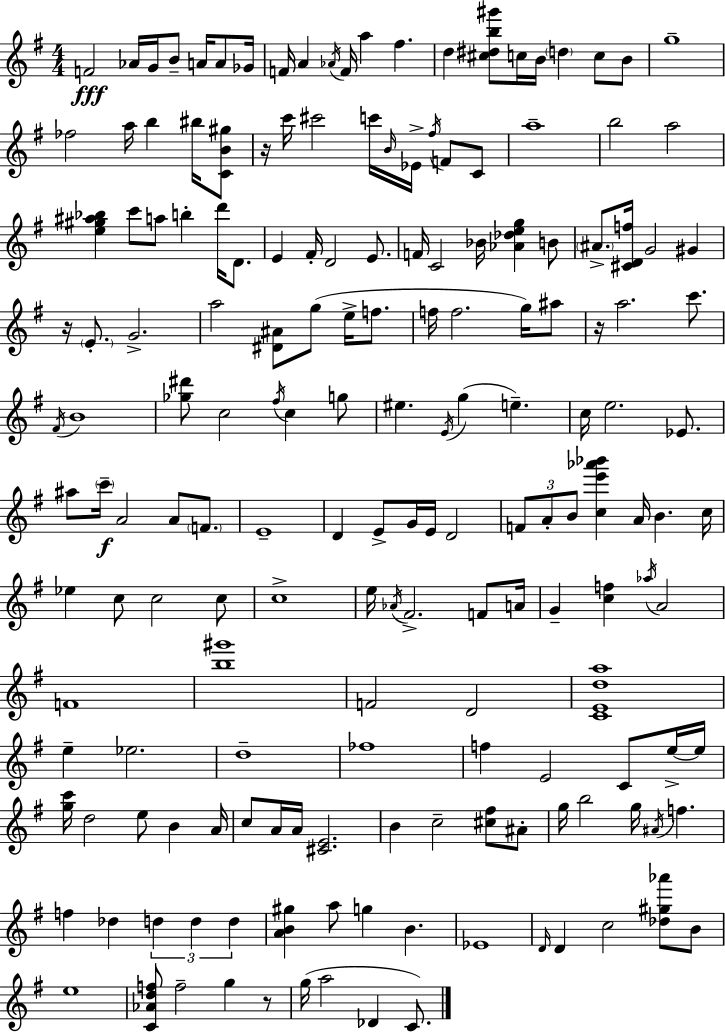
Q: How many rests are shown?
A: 4